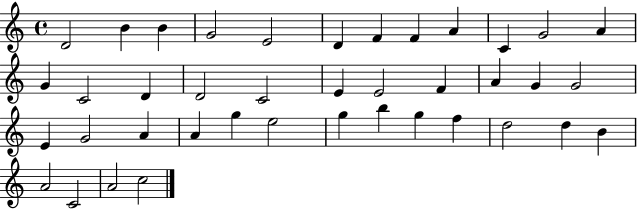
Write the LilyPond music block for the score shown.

{
  \clef treble
  \time 4/4
  \defaultTimeSignature
  \key c \major
  d'2 b'4 b'4 | g'2 e'2 | d'4 f'4 f'4 a'4 | c'4 g'2 a'4 | \break g'4 c'2 d'4 | d'2 c'2 | e'4 e'2 f'4 | a'4 g'4 g'2 | \break e'4 g'2 a'4 | a'4 g''4 e''2 | g''4 b''4 g''4 f''4 | d''2 d''4 b'4 | \break a'2 c'2 | a'2 c''2 | \bar "|."
}